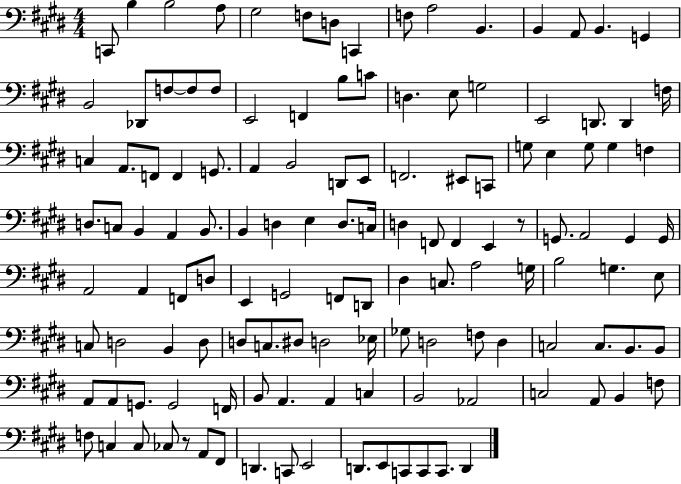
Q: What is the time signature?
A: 4/4